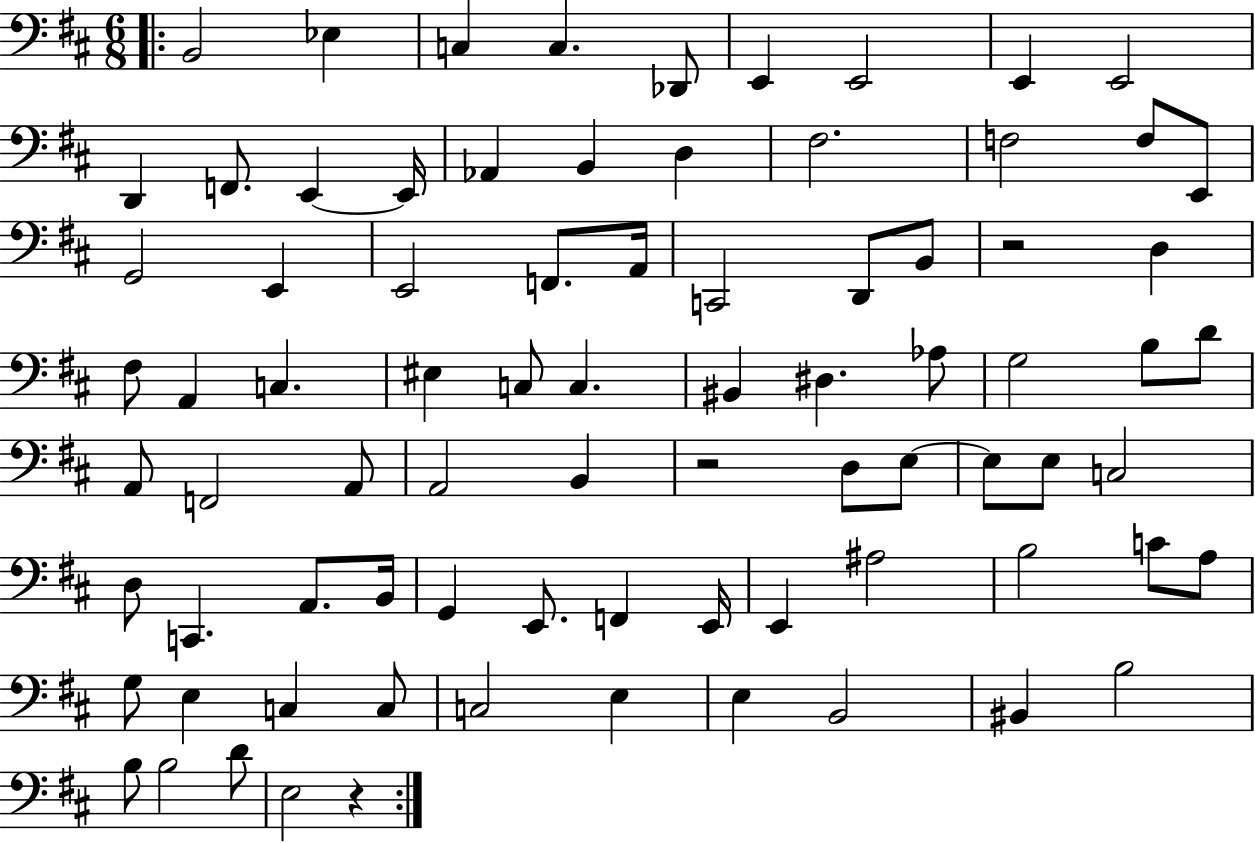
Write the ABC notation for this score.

X:1
T:
M:6/8
L:1/8
K:D clef=bass
|: B,,4 _E,2 | =C,2 =C,3 _D,, | E,,2 E,,4 | E,,2 E,,4 |
D,,2 =F,,3/2 E,,2- E,,/2 | _A,,2 B,,2 D,2 | F,6 | =F,4 =F, E,, |
G,,4 E,,2 | E,,4 =F,,3/2 A,,/2 | =C,,4 D,, B,, | z4 D,2 |
F, A,,2 =C,3 | ^E,2 =C, =C,3 | ^B,,2 ^D,3 _A, | G,4 B, D |
A,, =F,,4 A,, | A,,4 B,,2 | z4 D, E,- | E, E, =C,4 |
D, =C,,3 A,,3/2 B,,/2 | G,,2 E,,3/2 =F,,2 E,,/2 | E,,2 ^A,4 | B,4 =C A, |
G, E,2 =C,2 =C, | =C,4 E,2 | E,2 B,,4 | ^B,,2 =B,4 |
B, B,4 D | E,4 z2 :|